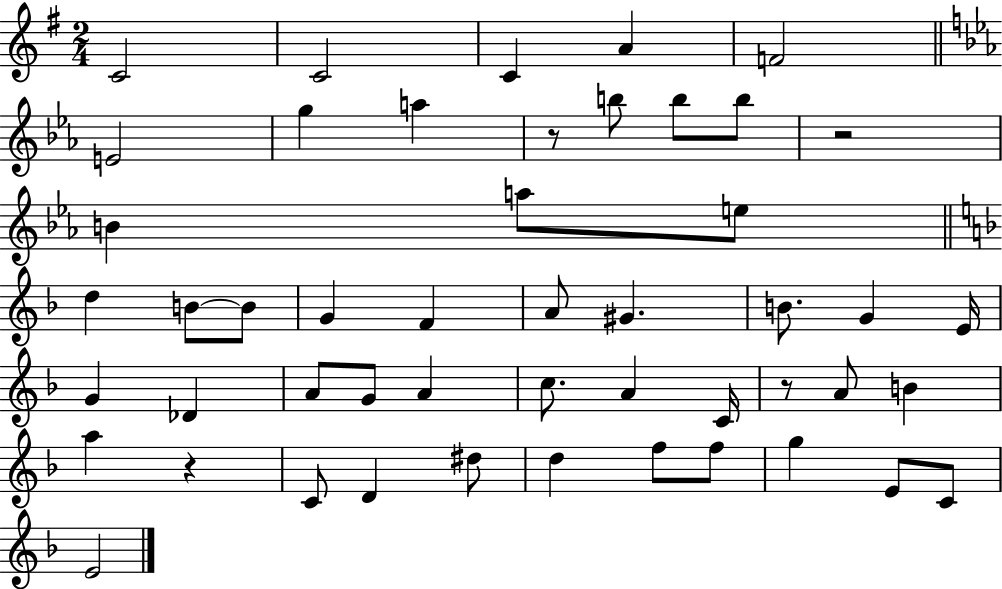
X:1
T:
M:2/4
L:1/8
K:G
C4 | C4 | C2 A2 | =F4 ||
K:Cm
=E4 | g2 =a2 | z =b =b =b | z4 |
=B2 =a =e ||
K:Dm
d2 =B- =B | G2 F2 | A ^G3 | =B3/2 G2 E/2 |
G2 _D2 | A G A2 | c3/2 A2 C/2 | z A =B2 |
a2 z2 | C D2 ^d | d2 f f | g2 E C |
E4 |]